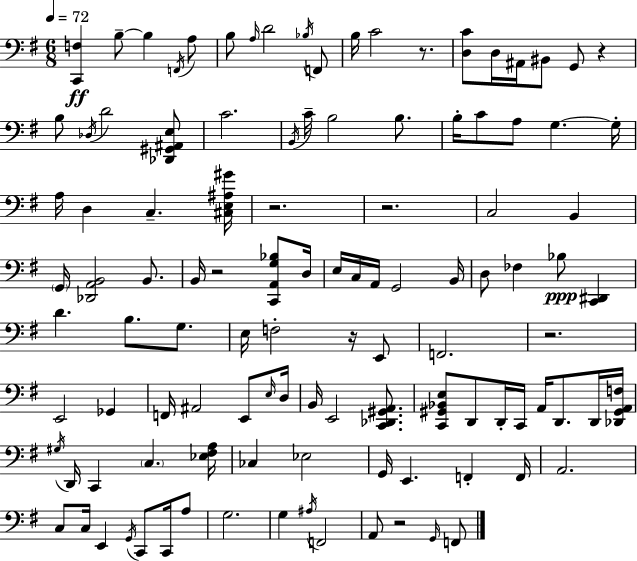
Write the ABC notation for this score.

X:1
T:
M:6/8
L:1/8
Q:1/4=72
K:Em clef=bass
!ff![C,,=F,]2 !tenuto!B,- B,2 {/=F,,/2} A, | B, {A,/2} D4 {/_B,/2} =F,, | B,/2 C4 z3/2 | [D,C] D,/2 ^A,,/2 ^B,, G,, z2 |
B, {/_D,/2} =D4 [_D,,^G,,^A,,E,] | C6 | {/B,,/2} !tenuto!C/2 B,4 B,3/2 | .B,/2 C A, G,3- .G,/2 |
A,/2 D,2 !tenuto!C,3 [^C,E,^A,^G]/2 | z6 | z6 | C,4 B,,2 |
G,,/2 [_D,,A,,B,,]4 B,,3/2 | B,,/2 z4 [C,,A,,G,_B,] D,/2 | E,/2 C,/2 A,,/2 G,,4 B,,/2 | D, _F,2 !ppp!_B, [C,,^D,,]2 |
D3 B,3/2 G,3/2 | E,/2 .=F,4 z/2 E,, | =F,,6 | z6 |
E,,4 _G,,2 | =F,,/2 ^A,,4 E,, {E,/2} D,/2 | B,,/2 E,,4 [C,,_D,,^G,,A,,]3/2 | [C,,^G,,_B,,E,] D,, .D,,/2 C,,/2 A,,/2 D,,3/2 D,,/2 [_D,,^G,,A,,=F,]/2 |
{/^G,/2} D,,/2 C,,2 C,3 [_E,F,A,]/2 | _C,2 _E,4 | G,,/2 E,,3 .=F,,2 =F,,/2 | A,,6 |
C, C,/2 E,,2 {/G,,/2} C,, C,,/2 A, | G,6 | G,2 {/^A,/2} =F,,4 | A,, z4 {G,,/2} =F,, |]